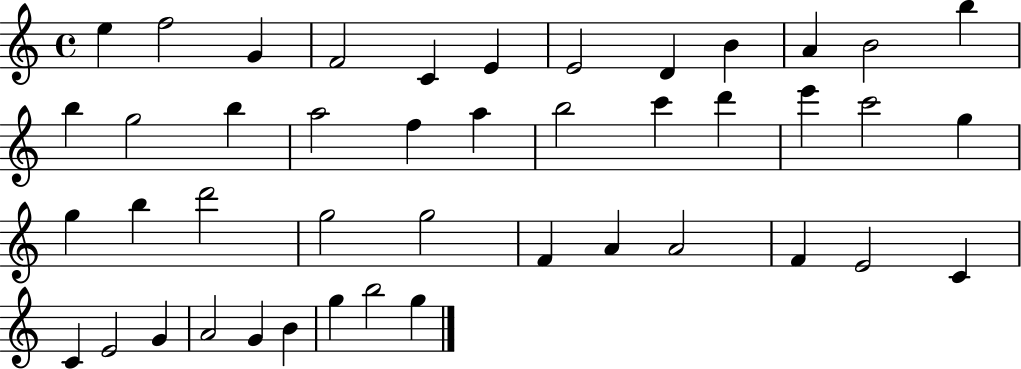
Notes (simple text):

E5/q F5/h G4/q F4/h C4/q E4/q E4/h D4/q B4/q A4/q B4/h B5/q B5/q G5/h B5/q A5/h F5/q A5/q B5/h C6/q D6/q E6/q C6/h G5/q G5/q B5/q D6/h G5/h G5/h F4/q A4/q A4/h F4/q E4/h C4/q C4/q E4/h G4/q A4/h G4/q B4/q G5/q B5/h G5/q